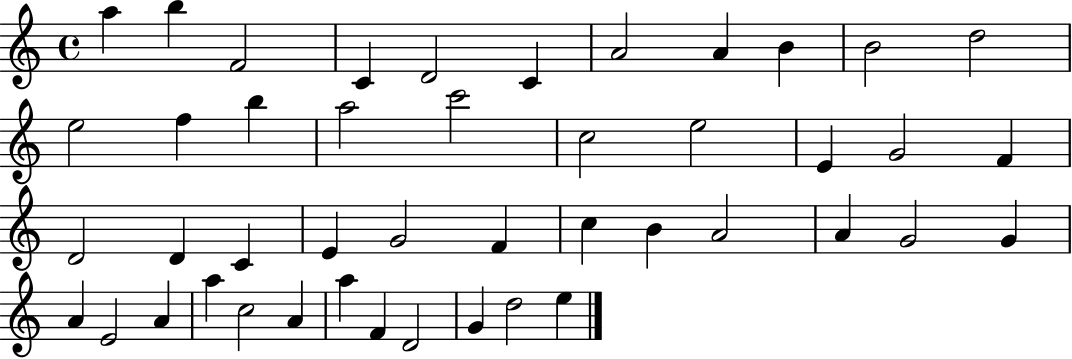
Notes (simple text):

A5/q B5/q F4/h C4/q D4/h C4/q A4/h A4/q B4/q B4/h D5/h E5/h F5/q B5/q A5/h C6/h C5/h E5/h E4/q G4/h F4/q D4/h D4/q C4/q E4/q G4/h F4/q C5/q B4/q A4/h A4/q G4/h G4/q A4/q E4/h A4/q A5/q C5/h A4/q A5/q F4/q D4/h G4/q D5/h E5/q